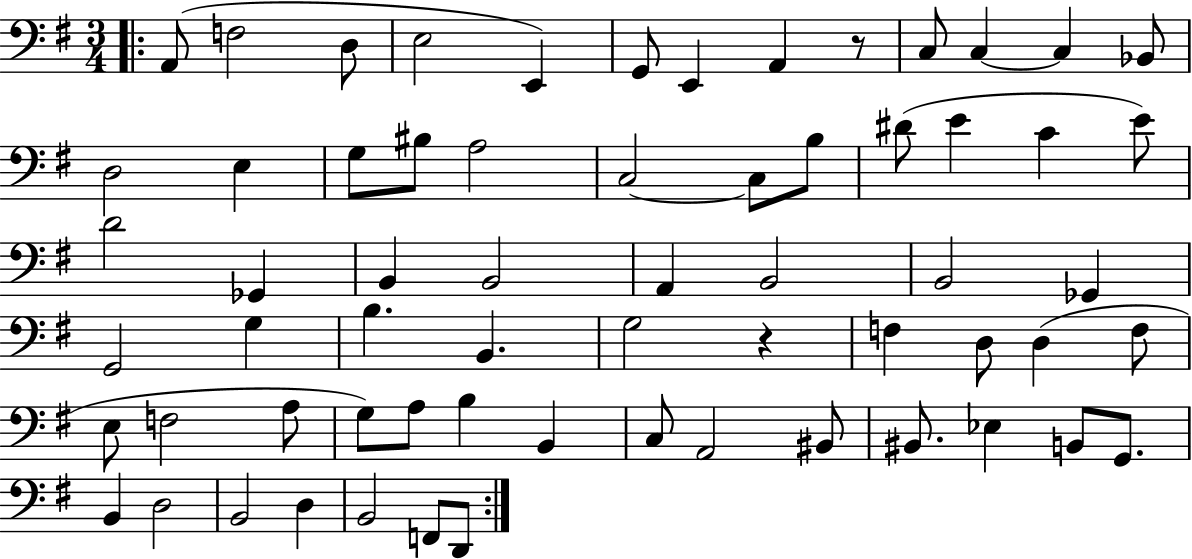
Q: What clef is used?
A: bass